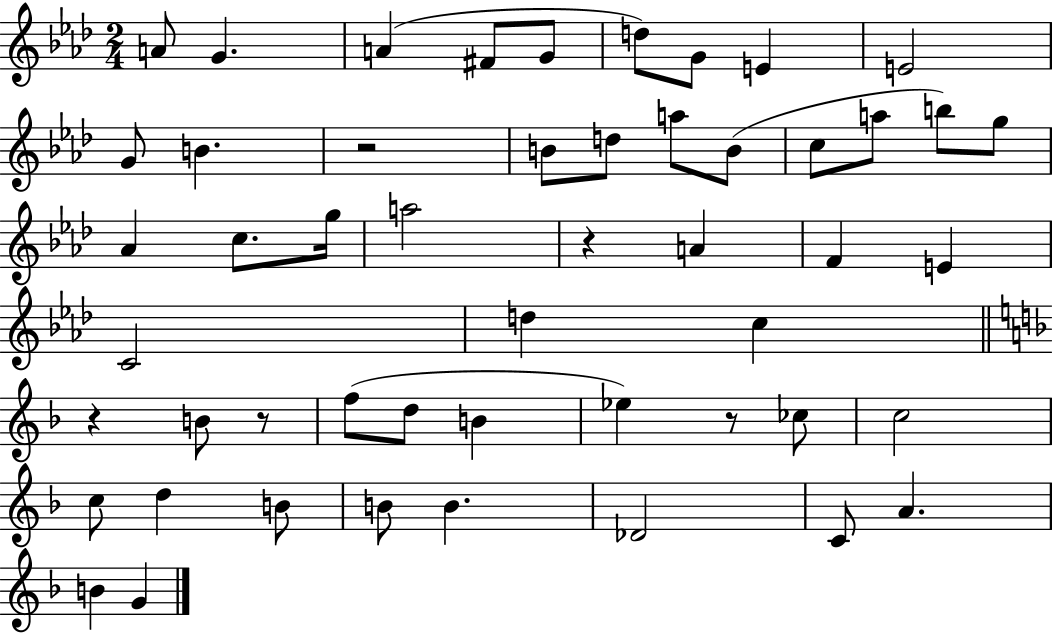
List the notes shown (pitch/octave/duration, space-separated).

A4/e G4/q. A4/q F#4/e G4/e D5/e G4/e E4/q E4/h G4/e B4/q. R/h B4/e D5/e A5/e B4/e C5/e A5/e B5/e G5/e Ab4/q C5/e. G5/s A5/h R/q A4/q F4/q E4/q C4/h D5/q C5/q R/q B4/e R/e F5/e D5/e B4/q Eb5/q R/e Cb5/e C5/h C5/e D5/q B4/e B4/e B4/q. Db4/h C4/e A4/q. B4/q G4/q